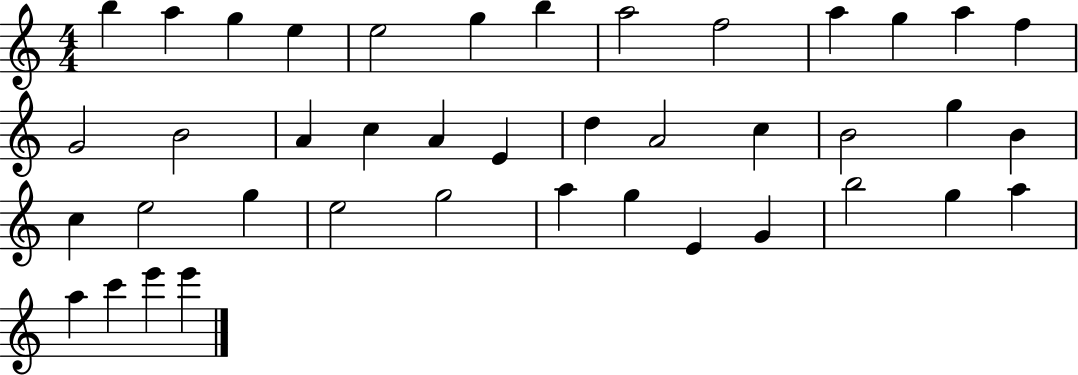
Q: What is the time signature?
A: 4/4